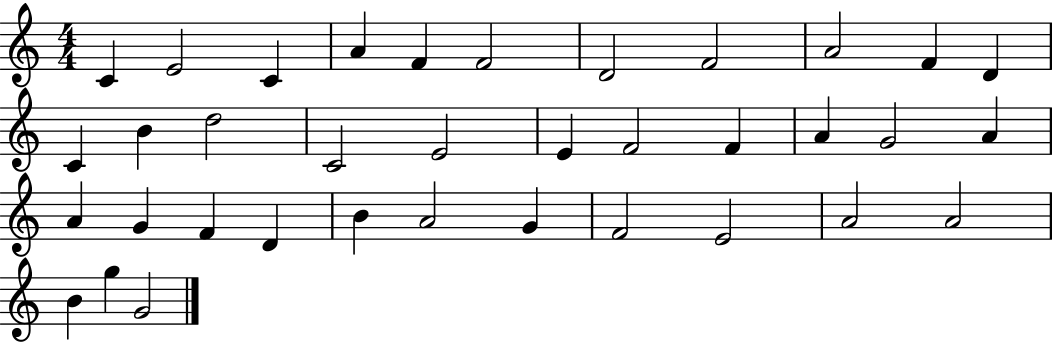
{
  \clef treble
  \numericTimeSignature
  \time 4/4
  \key c \major
  c'4 e'2 c'4 | a'4 f'4 f'2 | d'2 f'2 | a'2 f'4 d'4 | \break c'4 b'4 d''2 | c'2 e'2 | e'4 f'2 f'4 | a'4 g'2 a'4 | \break a'4 g'4 f'4 d'4 | b'4 a'2 g'4 | f'2 e'2 | a'2 a'2 | \break b'4 g''4 g'2 | \bar "|."
}